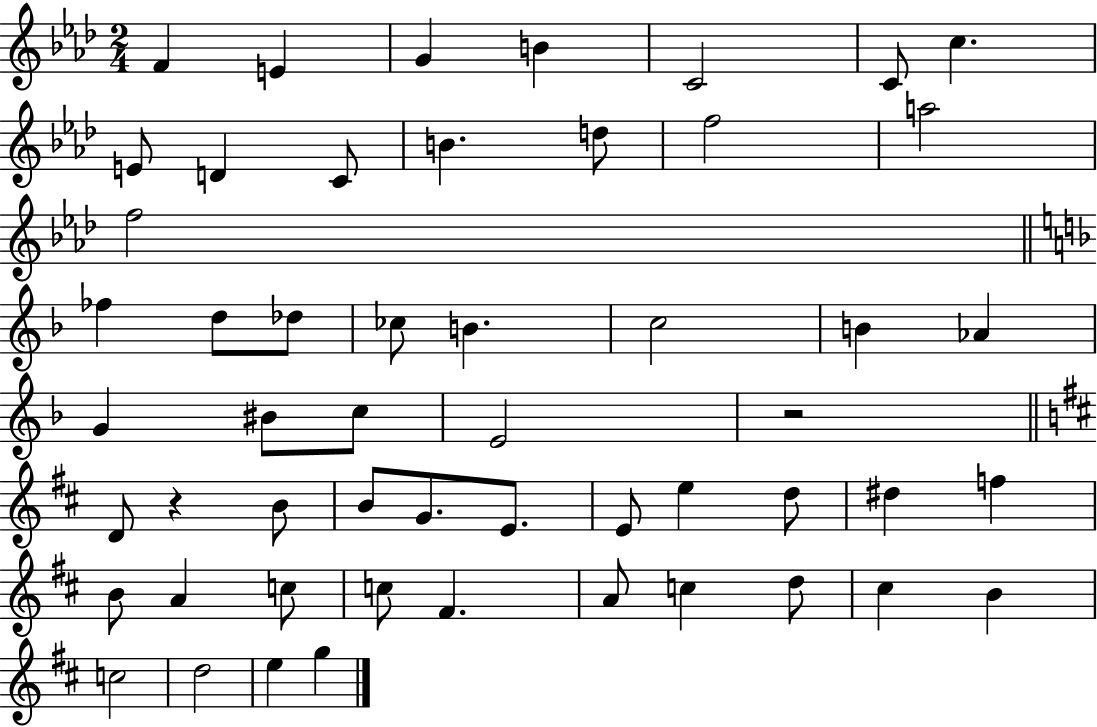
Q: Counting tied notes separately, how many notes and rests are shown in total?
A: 53